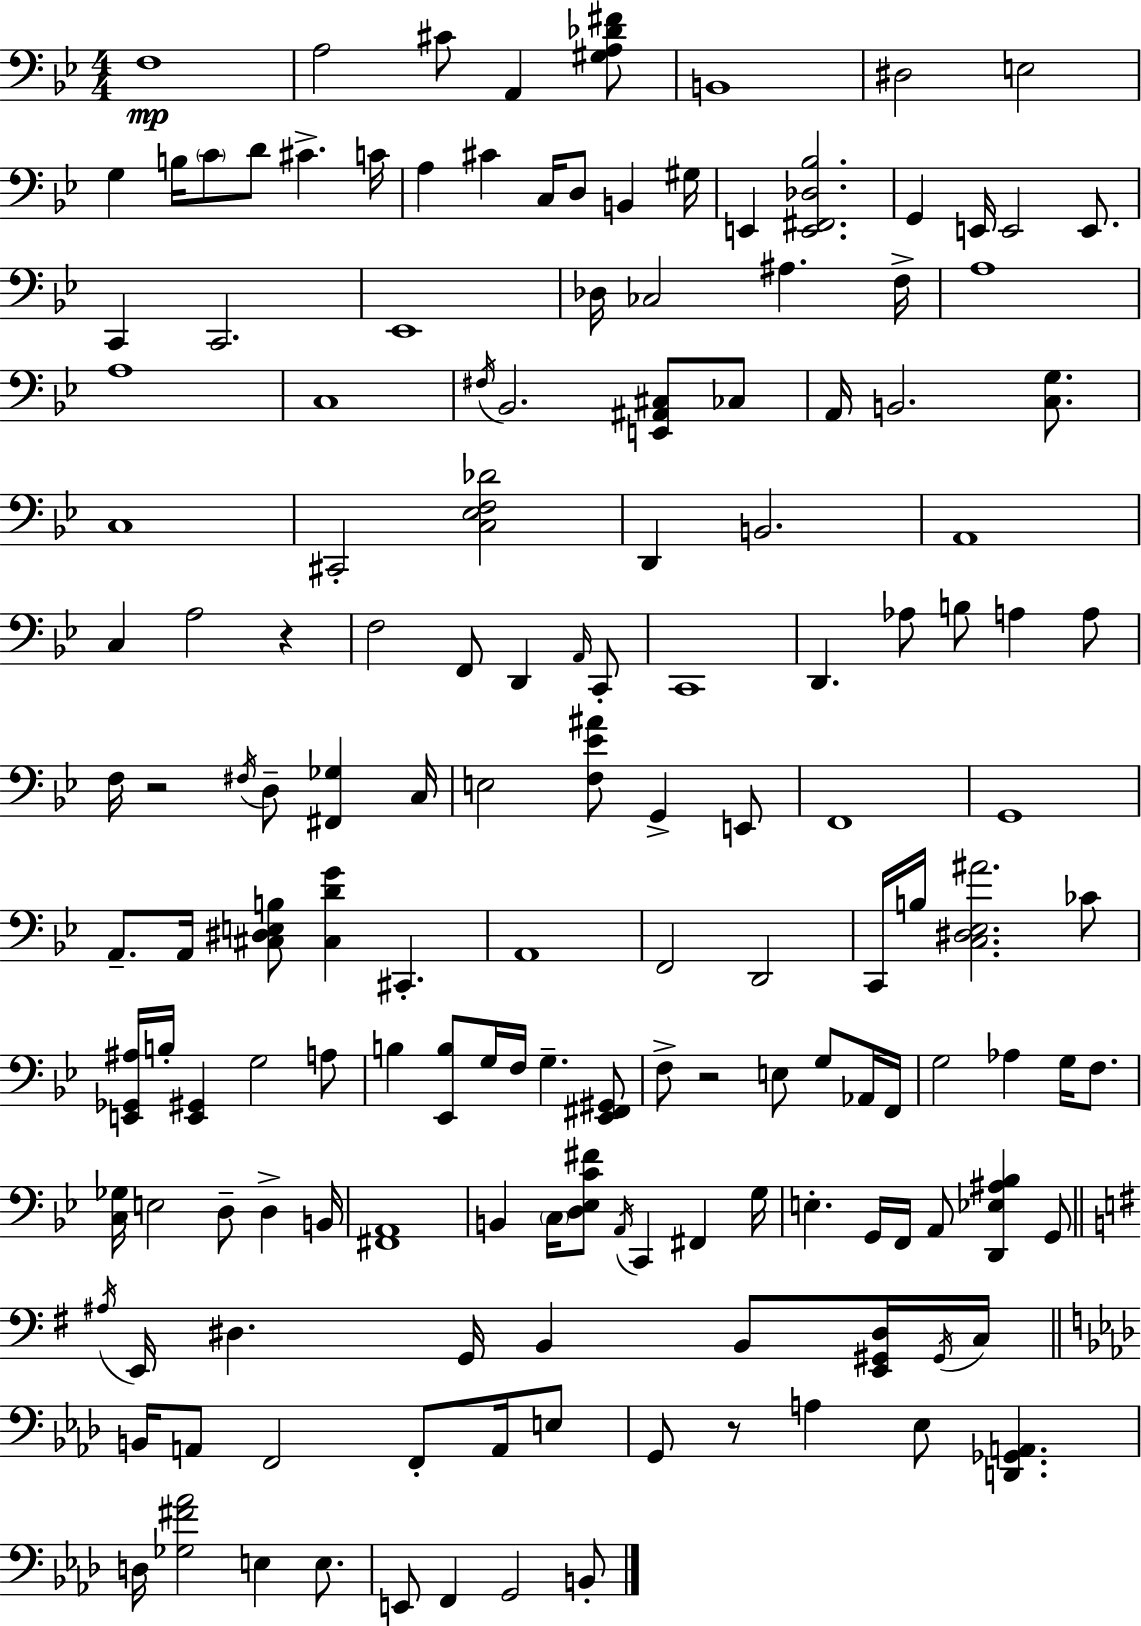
{
  \clef bass
  \numericTimeSignature
  \time 4/4
  \key bes \major
  f1\mp | a2 cis'8 a,4 <gis a des' fis'>8 | b,1 | dis2 e2 | \break g4 b16 \parenthesize c'8 d'8 cis'4.-> c'16 | a4 cis'4 c16 d8 b,4 gis16 | e,4 <e, fis, des bes>2. | g,4 e,16 e,2 e,8. | \break c,4 c,2. | ees,1 | des16 ces2 ais4. f16-> | a1 | \break a1 | c1 | \acciaccatura { fis16 } bes,2. <e, ais, cis>8 ces8 | a,16 b,2. <c g>8. | \break c1 | cis,2-. <c ees f des'>2 | d,4 b,2. | a,1 | \break c4 a2 r4 | f2 f,8 d,4 \grace { a,16 } c,8-. | c,1 | d,4. aes8 b8 a4 a8 | \break f16 r2 \acciaccatura { fis16 } d8-- <fis, ges>4 c16 | e2 <f ees' ais'>8 g,4-> e,8 | f,1 | g,1 | \break a,8.-- a,16 <cis dis e b>8 <cis d' g'>4 cis,4.-. | a,1 | f,2 d,2 | c,16 b16 <c dis ees ais'>2. ces'8 | \break <e, ges, ais>16 b16-. <e, gis,>4 g2 a8 | b4 <ees, b>8 g16 f16 g4.-- <ees, fis, gis,>8 | f8-> r2 e8 g8 aes,16 f,16 | g2 aes4 g16 f8. | \break <c ges>16 e2 d8-- d4-> b,16 | <fis, a,>1 | b,4 \parenthesize c16 <d ees c' fis'>8 \acciaccatura { a,16 } c,4 fis,4 g16 | e4.-. g,16 f,16 a,8 <d, ees ais bes>4 g,8 | \break \bar "||" \break \key g \major \acciaccatura { ais16 } e,16 dis4. g,16 b,4 b,8 <e, gis, dis>16 \acciaccatura { gis,16 } c16 | \bar "||" \break \key f \minor b,16 a,8 f,2 f,8-. a,16 e8 | g,8 r8 a4 ees8 <d, ges, a,>4. | d16 <ges fis' aes'>2 e4 e8. | e,8 f,4 g,2 b,8-. | \break \bar "|."
}